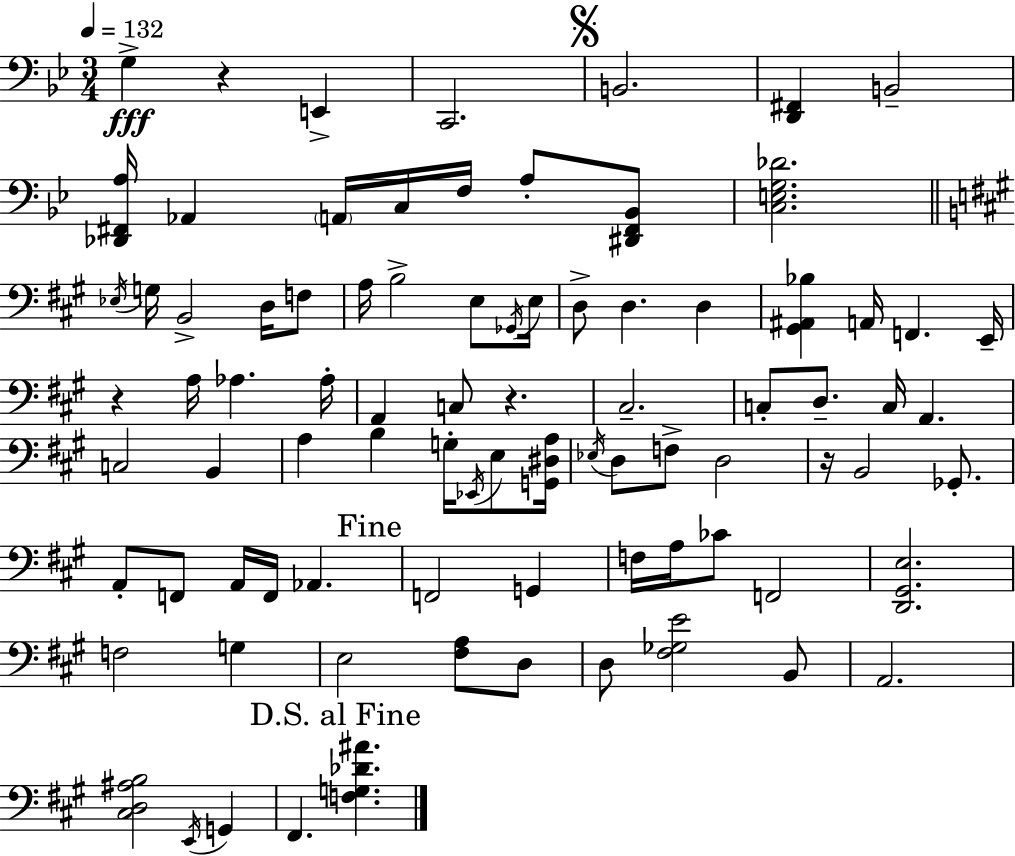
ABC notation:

X:1
T:
M:3/4
L:1/8
Q:1/4=132
K:Bb clef=bass
!fff!!accent!G,2 z2 !accent!=E,,2 | C,,6 !segno!| =B,,6 | [D,,^F,,]2 !tenuto!=B,,4 |
[_D,,^F,,A,]/2 _A,,2 =A,,/2 C,/2 =F,/2 .=A, [^D,,^F,,B,,] | [C,=E,G,_D]6 ||
K:A clef=bass
{/_E,/2} =G,/2 !accent!B,,4 D,/2 =F, | A,/2 !accent!B,4 E, {/_G,,/2} E,/2 | !accent!D, D,3 D,2 | [G,,^A,,_B,]2 =A,,/2 =F,,3 !tenuto!E,,/2 |
z2 A,/2 _A,3 ._A,/2 | A,,2 =C, z3 | !tenuto!C,6 | .=C, !tenuto!D,3/2 =C,/2 A,,3 |
=C,4 B,,2 | A,2 B,2 .=G,/2 {/_E,,/2} =E, [=G,,^D,A,]/2 | {/_E,/2} D, !accent!=F, D,4 | z/2 B,,4 ._G,,3/2 |
.A,, =F,, A,,/2 =F,,/2 _A,,3 "^Fine"| =F,,4 =G,,2 | =F,/2 A,/2 _C =F,,4 | [D,,G,,E,]6 |
=F,4 =G,2 | E,4 [F,A,] D, | D, [F,_G,E]4 B,, | A,,6 |
[C,D,^A,B,]4 {/E,,/2} =G,,2 | F,,3 [=F,=G,_D^A]3 "^D.S. al Fine"|]